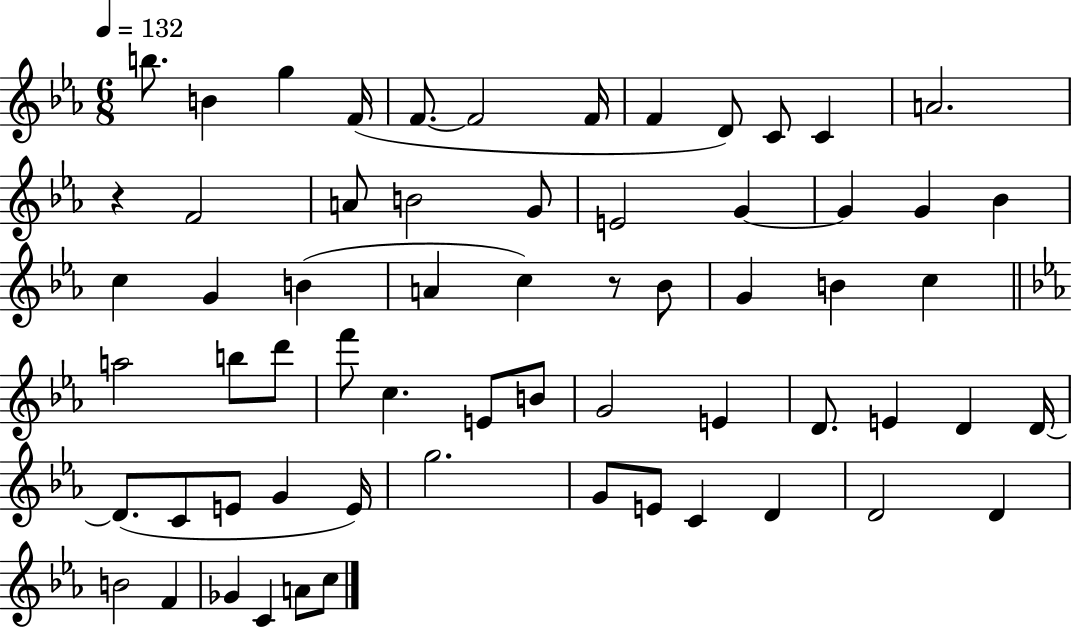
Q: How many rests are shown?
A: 2